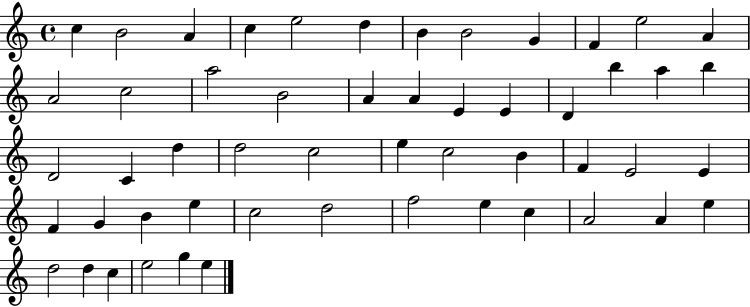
C5/q B4/h A4/q C5/q E5/h D5/q B4/q B4/h G4/q F4/q E5/h A4/q A4/h C5/h A5/h B4/h A4/q A4/q E4/q E4/q D4/q B5/q A5/q B5/q D4/h C4/q D5/q D5/h C5/h E5/q C5/h B4/q F4/q E4/h E4/q F4/q G4/q B4/q E5/q C5/h D5/h F5/h E5/q C5/q A4/h A4/q E5/q D5/h D5/q C5/q E5/h G5/q E5/q